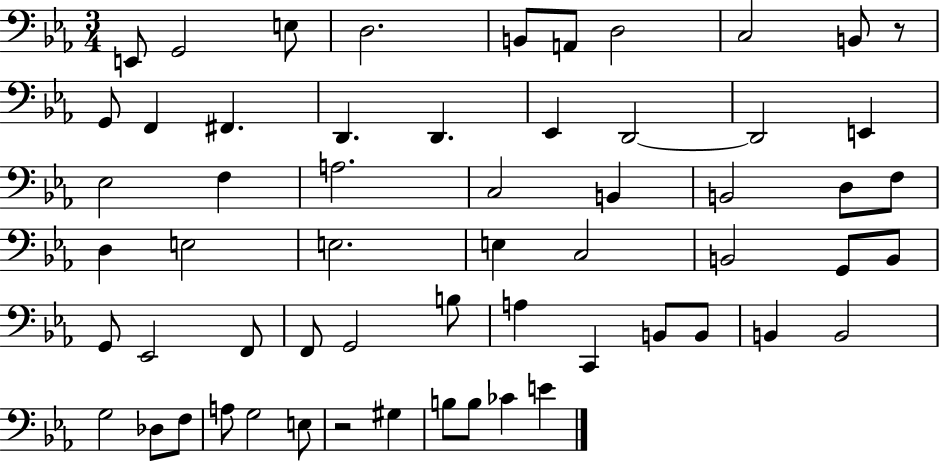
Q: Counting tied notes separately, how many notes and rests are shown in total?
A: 59